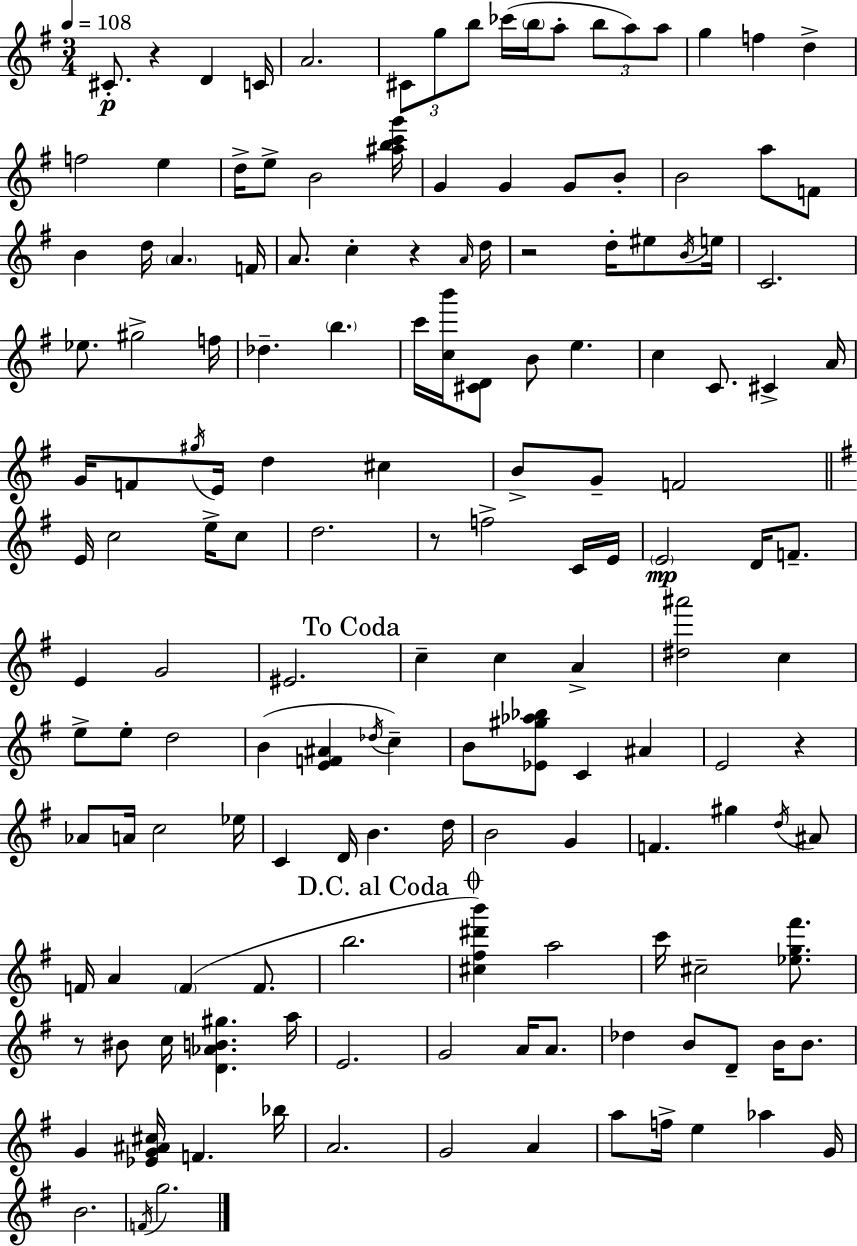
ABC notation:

X:1
T:
M:3/4
L:1/8
Q:1/4=108
K:Em
!p!.^C3/2 z2 D2 =C/2 | A6 | (3^C g b (_c'/2 b/2 .a (3b a) a | g2 =f2 !accent!d2 |
=f4 e2 | !accent!d/2 !accent!e B4 [^abc'g']/2 | G2 G2 G .B | B4 a =F |
B2 d/2 A3 =F/2 | A3/2 .c2 z2 {A/2} d/2 | z4 .d/2 ^e {/B/2} =e/2 | C6 |
_e3/2 !accent!^g4 =f/2 | !tenuto!_d3 b3 | c'/2 [cb']/2 [^CD] B e3 | c2 C3/2 !accent!^C2 A/2 |
G/2 =F {/^g/2} E/2 d2 ^c2 | !accent!B !tenuto!G =F4 ||
K:Em
E/2 c4 !accent!e/2 c | d6 | z !accent!=f4 C/2 E/2 | !mp!E4 D/2 !tenuto!=F3/2 |
E2 G4 | ^E6 "^To Coda"| !tenuto!c2 c2 !accent!A2 | [^d^a']4 c2 |
!accent!e .e d4 | (B2 [E=F^A]2 {/_d/2} !tenuto!c2) | B [_E^g_a_b] C2 ^A2 | E4 z2 |
_A =A/2 c4 _e/2 | C2 D/2 B3 d/2 | B4 G2 | =F3 ^g2 {/d/2} ^A |
=F/2 A2 (=F2 =F3/2 | b6 "^D.C. al Coda"| !coda![^cf^d'b']2) a4 | c'/2 !tenuto!^c4 [_egf']3/2 |
z ^B c/2 [D_A=B^g]3 =a/2 | E6 | G4 A/2 A3/2 | _d2 B !tenuto!=D B/2 B3/2 |
G2 [_EG^A^c]/2 =F3 _b/2 | A6 | G4 A2 | a !accent!=f/2 e2 _a2 G/2 |
B6 | {/=F/2} g6 |]